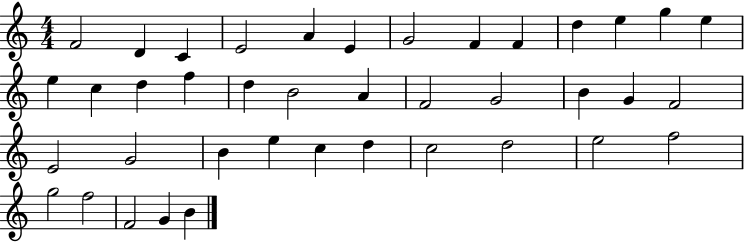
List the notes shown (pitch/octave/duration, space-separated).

F4/h D4/q C4/q E4/h A4/q E4/q G4/h F4/q F4/q D5/q E5/q G5/q E5/q E5/q C5/q D5/q F5/q D5/q B4/h A4/q F4/h G4/h B4/q G4/q F4/h E4/h G4/h B4/q E5/q C5/q D5/q C5/h D5/h E5/h F5/h G5/h F5/h F4/h G4/q B4/q